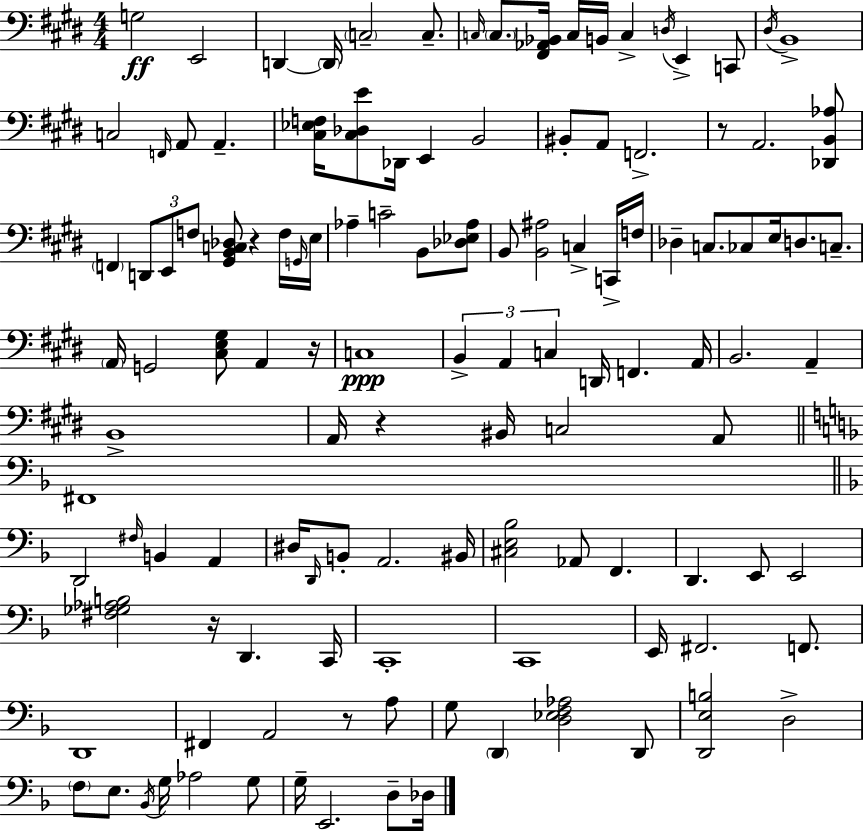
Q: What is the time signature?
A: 4/4